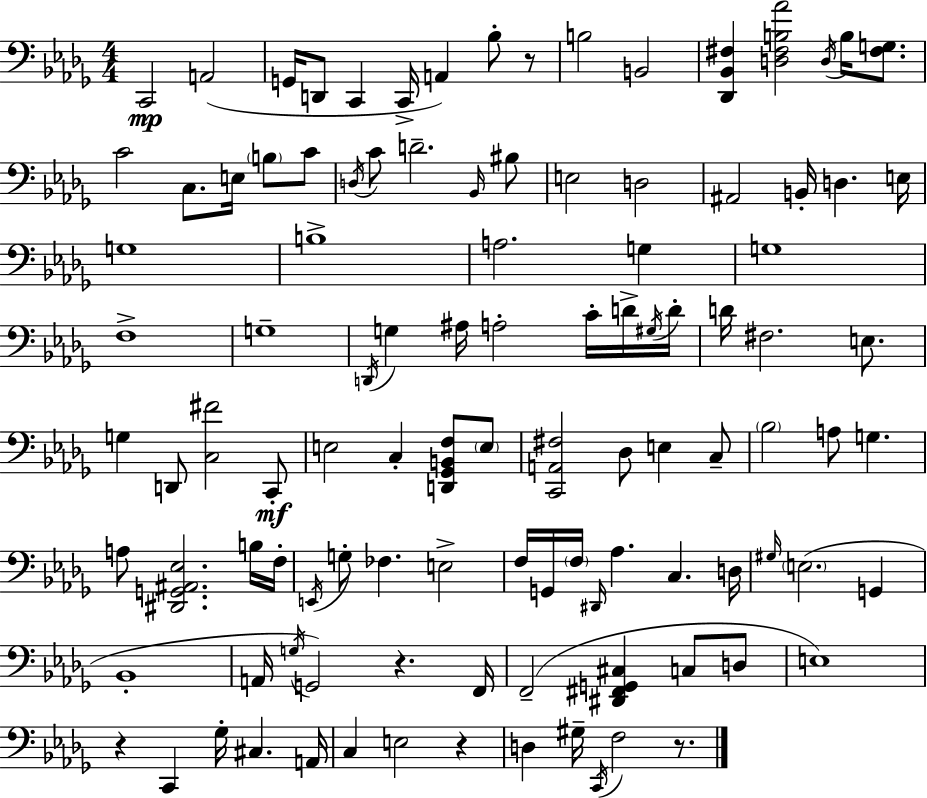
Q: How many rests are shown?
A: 5